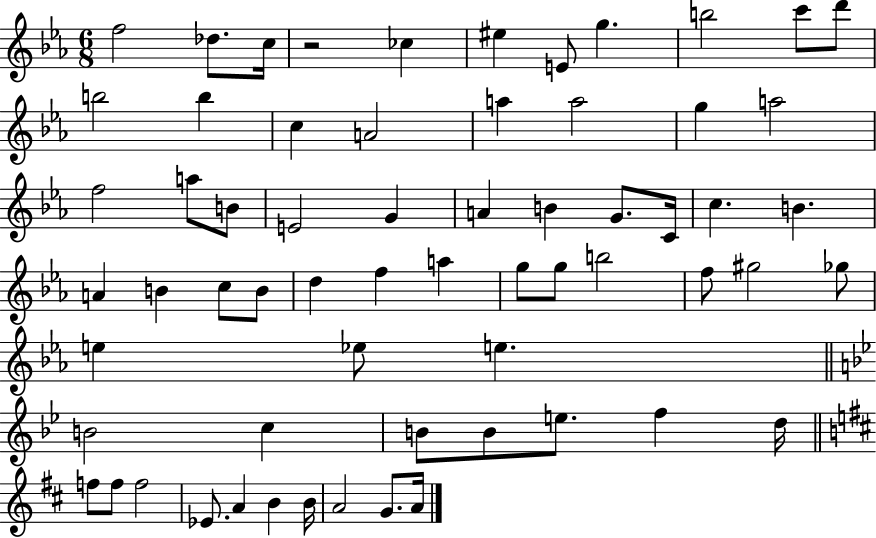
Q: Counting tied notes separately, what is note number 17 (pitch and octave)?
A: G5